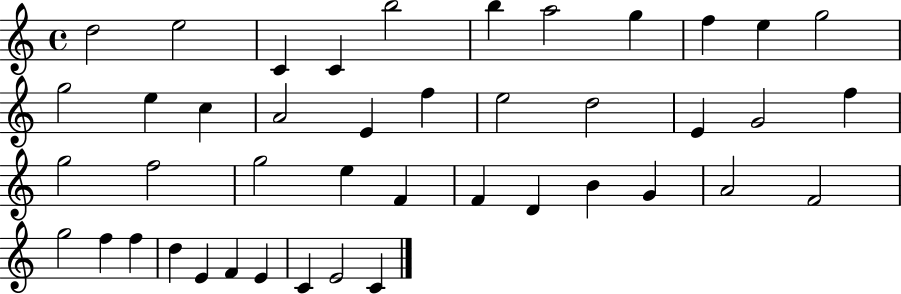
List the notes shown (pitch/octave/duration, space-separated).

D5/h E5/h C4/q C4/q B5/h B5/q A5/h G5/q F5/q E5/q G5/h G5/h E5/q C5/q A4/h E4/q F5/q E5/h D5/h E4/q G4/h F5/q G5/h F5/h G5/h E5/q F4/q F4/q D4/q B4/q G4/q A4/h F4/h G5/h F5/q F5/q D5/q E4/q F4/q E4/q C4/q E4/h C4/q